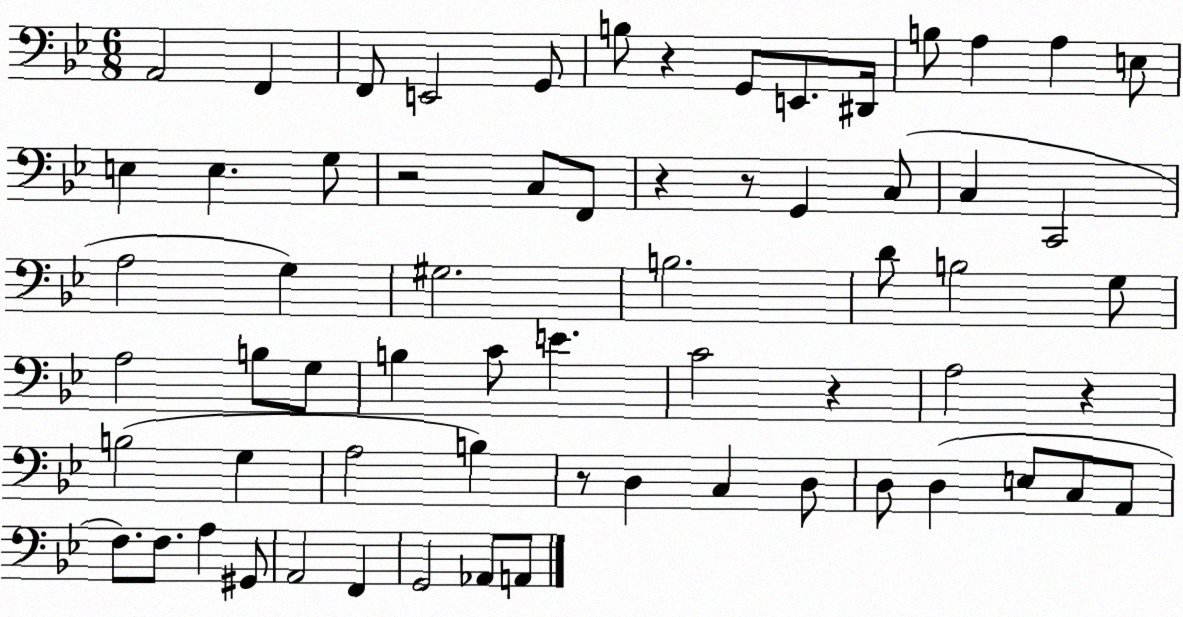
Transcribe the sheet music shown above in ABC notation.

X:1
T:
M:6/8
L:1/8
K:Bb clef=bass
A,,4 F,,2 | F,, =E,,4 G,, | =B, z2 G,, =E,,3/2 ^D,,/2 | =B, A,2 A,2 =E, |
=E,2 =E,3 G, | z4 C, F,, | z2 z G,,2 (C, | C,2 C,,4 |
A,4 G,2) | ^G,6 | =B,6 | D =B,4 G, |
A,4 =B, G, | =B,2 C =E3 | C4 z2 | A,4 z2 |
(=B,4 G,2 | A,4 =B,2) | z D,2 C,2 D, | D, (D,2 =E, C, A,, |
F,3/2) F,3/2 A,2 ^G,, | A,,4 F,,2 | G,,4 _A,, =A,, |]